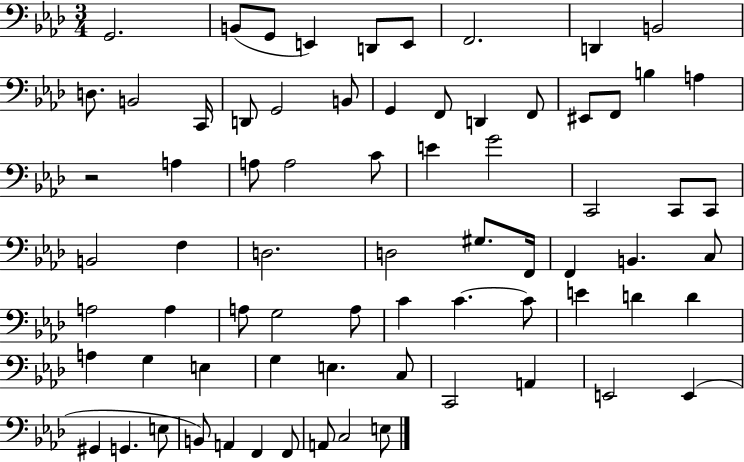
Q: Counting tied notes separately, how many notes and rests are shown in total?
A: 73